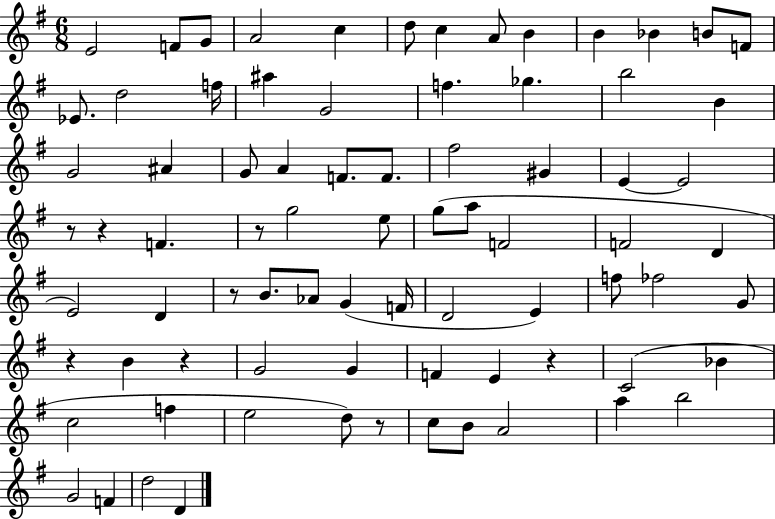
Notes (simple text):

E4/h F4/e G4/e A4/h C5/q D5/e C5/q A4/e B4/q B4/q Bb4/q B4/e F4/e Eb4/e. D5/h F5/s A#5/q G4/h F5/q. Gb5/q. B5/h B4/q G4/h A#4/q G4/e A4/q F4/e. F4/e. F#5/h G#4/q E4/q E4/h R/e R/q F4/q. R/e G5/h E5/e G5/e A5/e F4/h F4/h D4/q E4/h D4/q R/e B4/e. Ab4/e G4/q F4/s D4/h E4/q F5/e Fb5/h G4/e R/q B4/q R/q G4/h G4/q F4/q E4/q R/q C4/h Bb4/q C5/h F5/q E5/h D5/e R/e C5/e B4/e A4/h A5/q B5/h G4/h F4/q D5/h D4/q